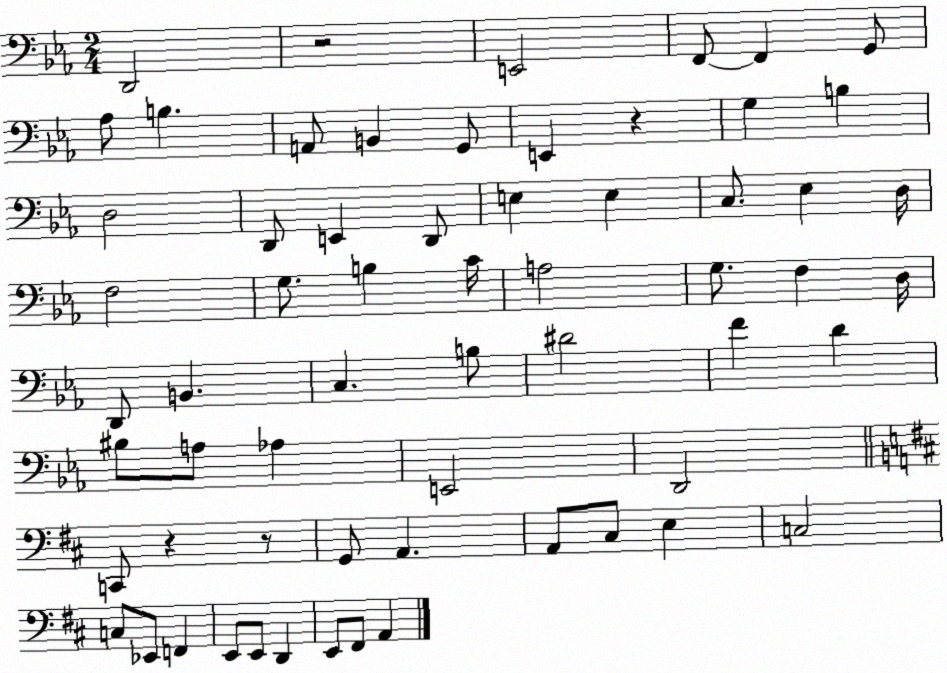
X:1
T:
M:2/4
L:1/8
K:Eb clef=bass
D,,4 | z4 | =E,,4 | F,,- F,,2 G,, |
A, =B,3 | =A,, =B,,2 G,, | =E,,2 z2 | G,2 =B,2 |
D,4 | D,, =E,,2 D,, | =E,2 =E,2 | C,3/2 E,2 D,/2 |
F,4 | G,3/2 =B,2 C/2 | =A,4 | G,3/2 F,2 D,/2 |
D,, =B,,3 | C,3 =B, | ^D4 | F2 D2 |
^B, =A, _A,2 | =E,,4 | D,,4 ||
K:Bm clef=bass
=C,, z2 z | G,, A,,3 | A,, C, E,2 | =C,4 |
=C, _E,, =F,,2 | E,, E,, D,,2 | E,, F,, A,,2 |]